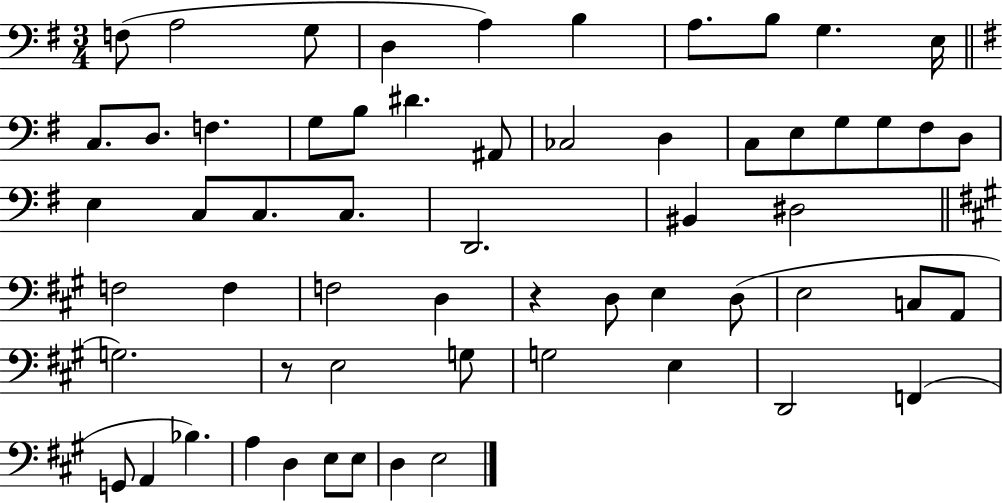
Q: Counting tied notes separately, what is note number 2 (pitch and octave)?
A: A3